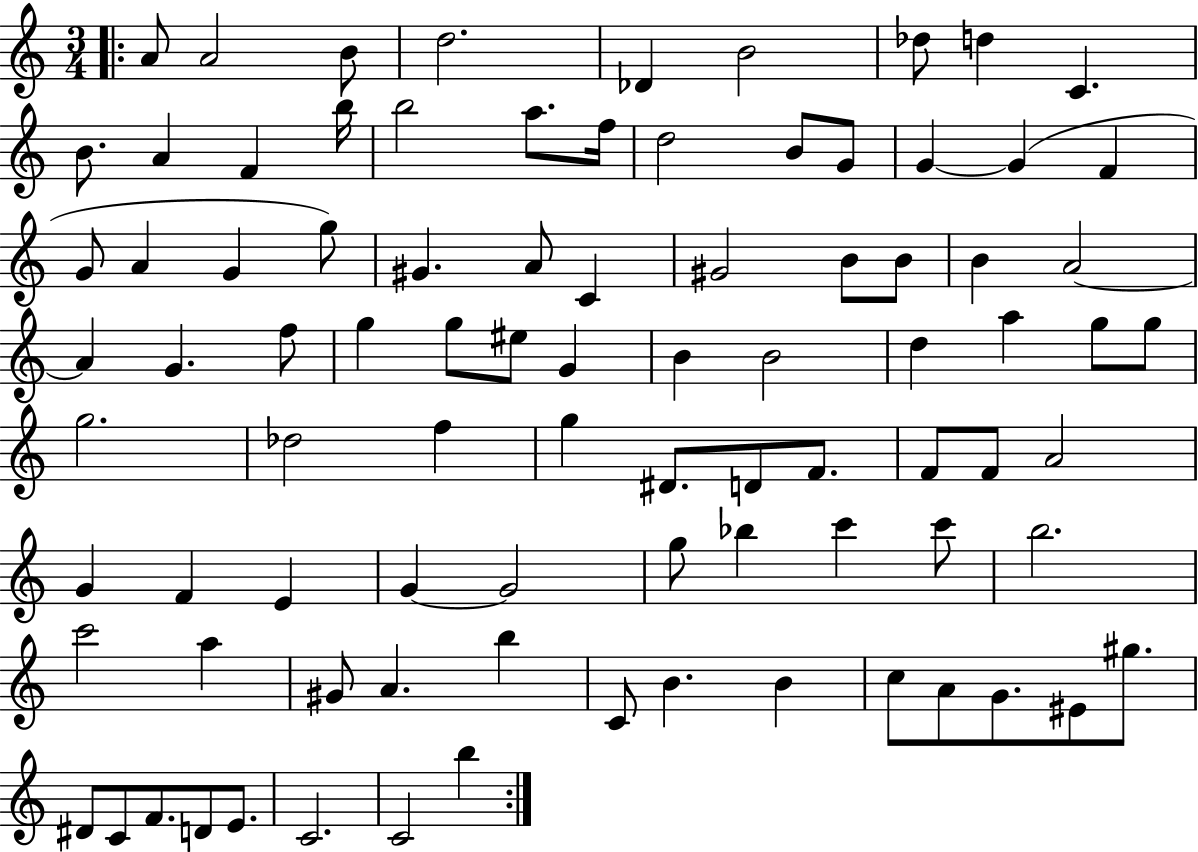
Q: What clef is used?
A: treble